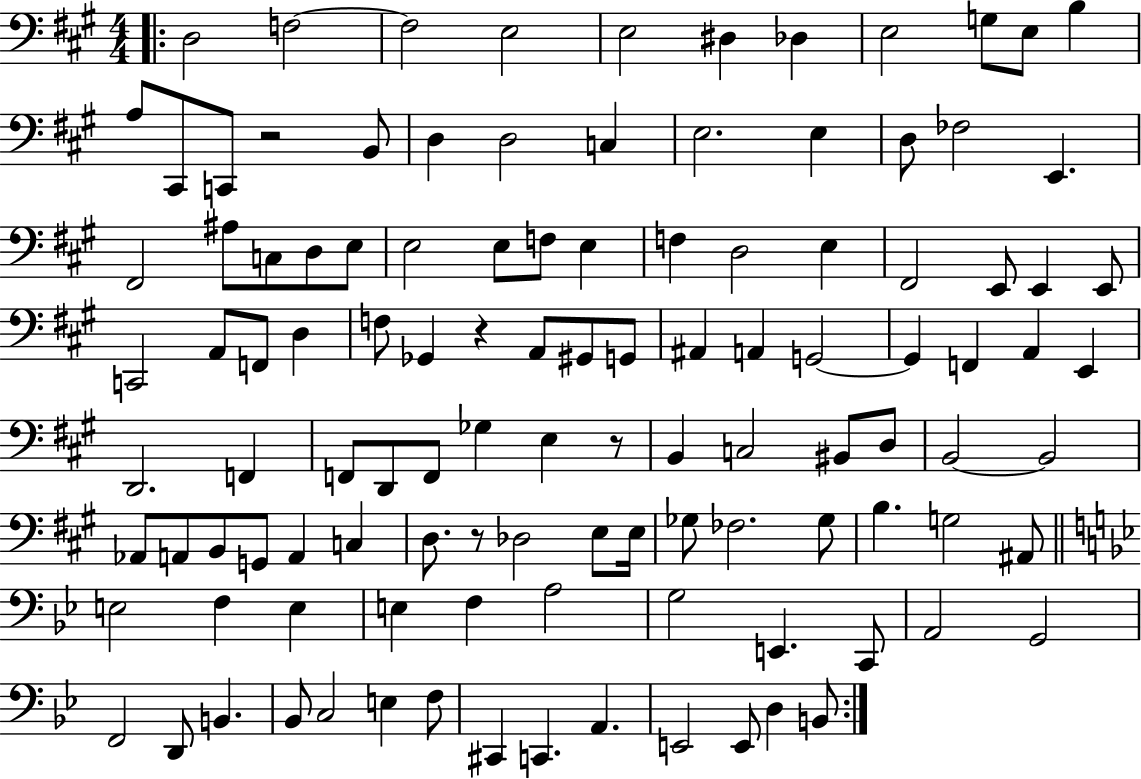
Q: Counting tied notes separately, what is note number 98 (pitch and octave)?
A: B2